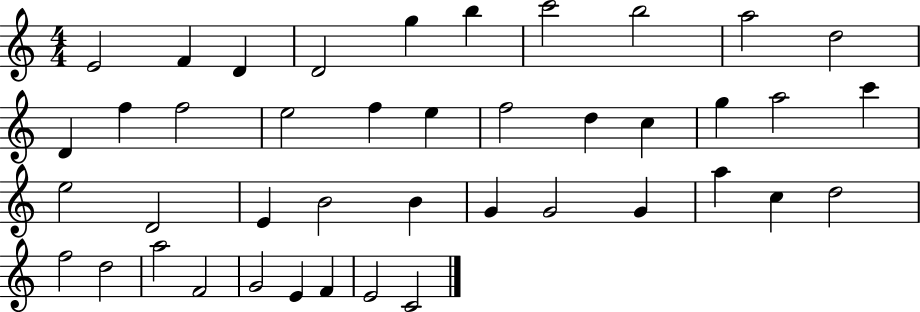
{
  \clef treble
  \numericTimeSignature
  \time 4/4
  \key c \major
  e'2 f'4 d'4 | d'2 g''4 b''4 | c'''2 b''2 | a''2 d''2 | \break d'4 f''4 f''2 | e''2 f''4 e''4 | f''2 d''4 c''4 | g''4 a''2 c'''4 | \break e''2 d'2 | e'4 b'2 b'4 | g'4 g'2 g'4 | a''4 c''4 d''2 | \break f''2 d''2 | a''2 f'2 | g'2 e'4 f'4 | e'2 c'2 | \break \bar "|."
}